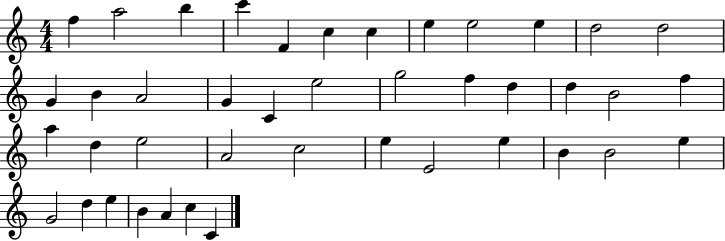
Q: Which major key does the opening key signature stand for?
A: C major